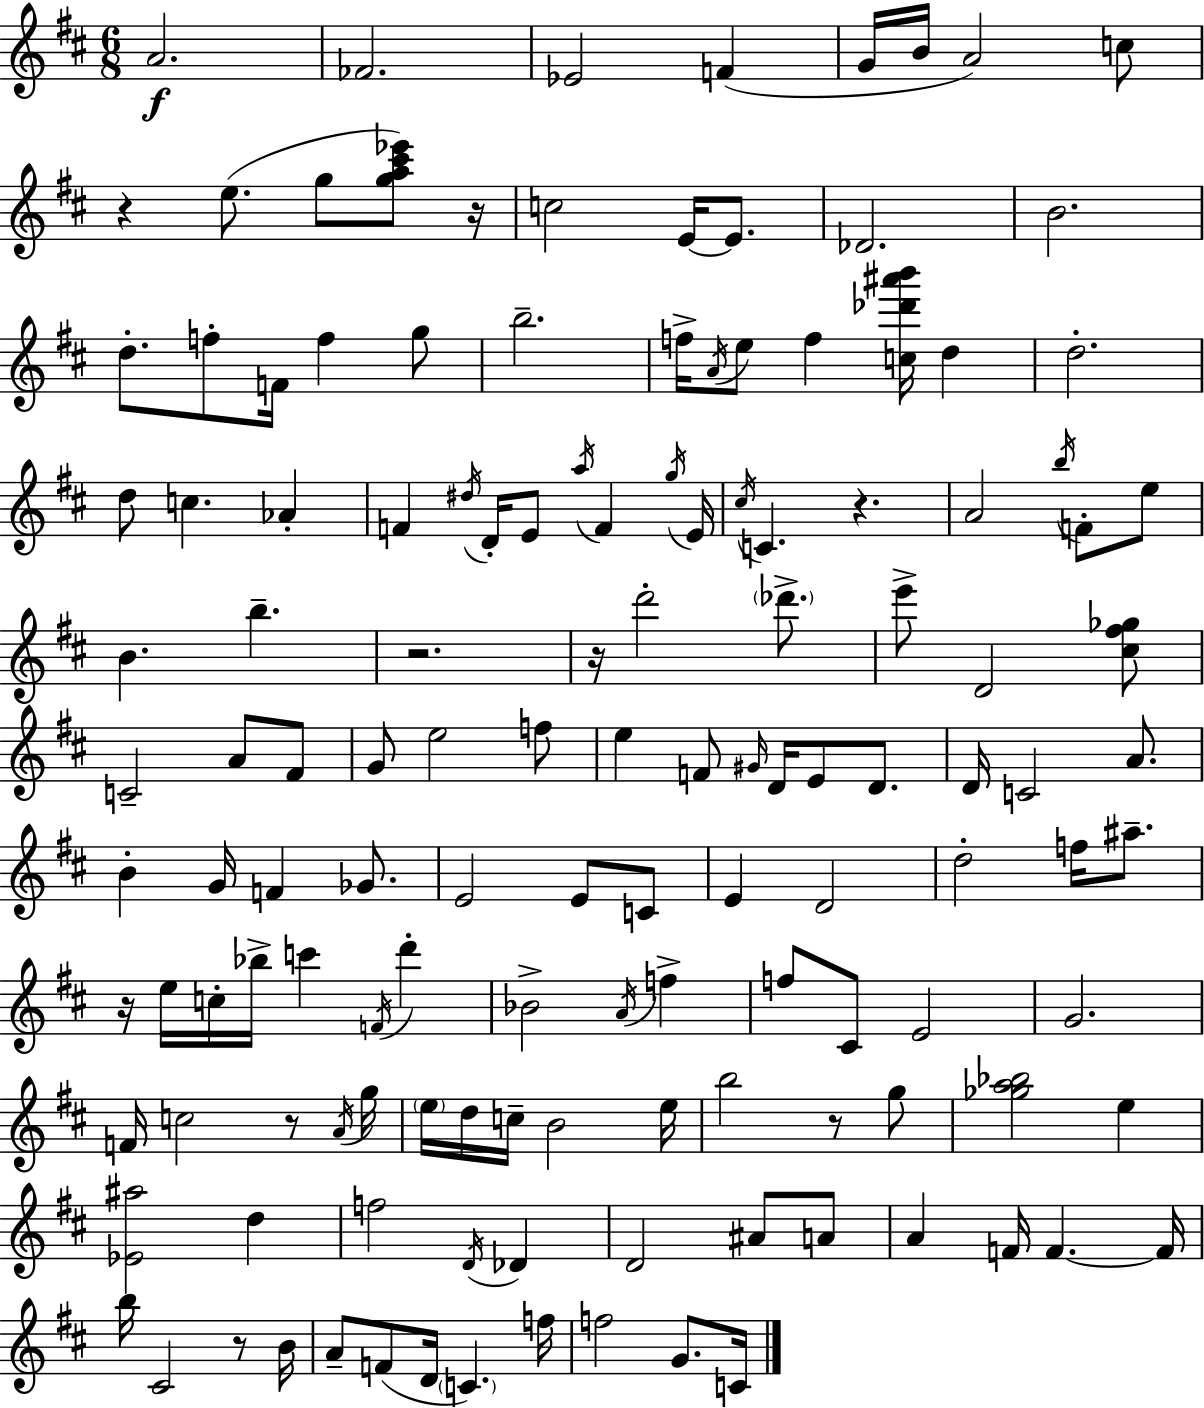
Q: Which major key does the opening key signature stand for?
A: D major